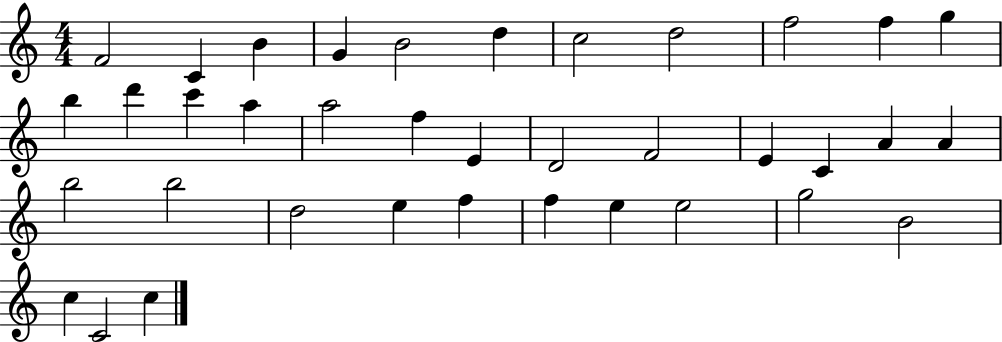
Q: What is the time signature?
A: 4/4